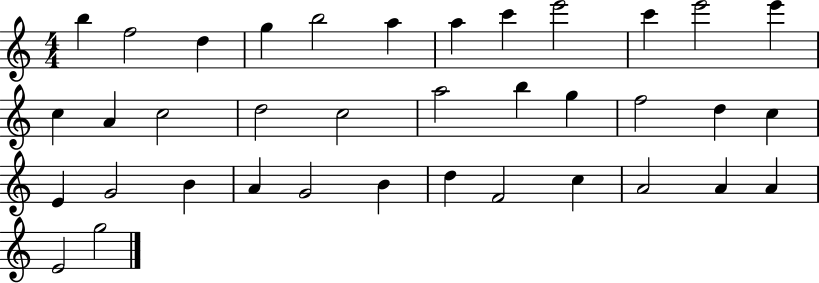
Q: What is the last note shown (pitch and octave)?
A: G5